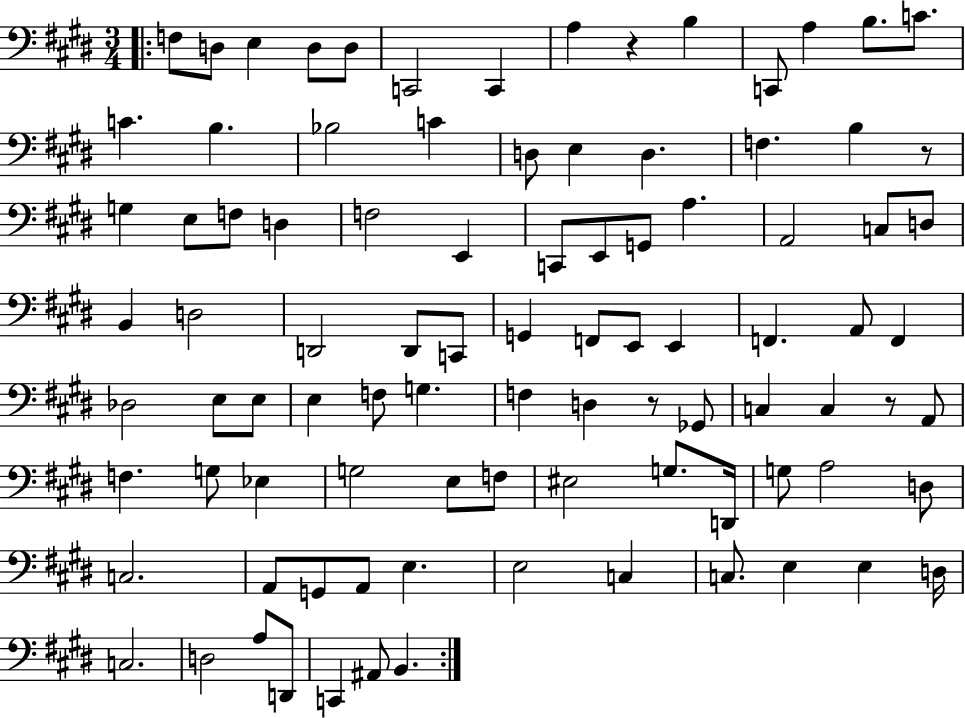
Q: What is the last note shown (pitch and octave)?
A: B2